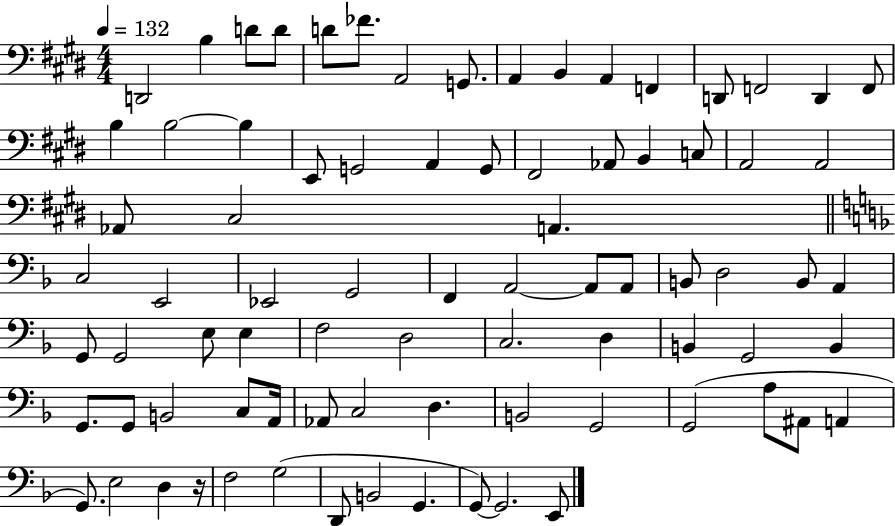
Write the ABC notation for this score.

X:1
T:
M:4/4
L:1/8
Q:1/4=132
K:E clef=bass
=D,,4 B,2 =D =D | =D _F3/2 A,,4 =G,,3/2 | A,,2 B,,2 A,,2 =F,,2 | =D,, =F,,4 =D,,2 =F,, |
B,2 B,4- B,2 | E,, =G,,4 A,,2 =G,, | F,,4 _A,, B,,2 =C, | A,,4 A,,4 |
_A,, C,4 =A,,3 ||
K:F clef=bass
C,4 E,,4 | _E,,4 G,,4 | F,,2 A,,4- A,, A,, | =B,, D,4 =B,, A,,2 |
G,, G,,4 E, E,2 | F,4 D,4 | C,6 D,2 | =B,,2 G,,4 =B,,2 |
G,,3/2 G,, =B,,4 C, A,,/2 | _A,, C,4 D,3 | =B,,4 G,,4 | (G,,4 A, ^A,, =A,,2 |
G,,3/2) E,4 D,2 z/2 | F,4 (G,4 | D,, =B,,4 G,,3 | G,,-) G,,6 E,, |]